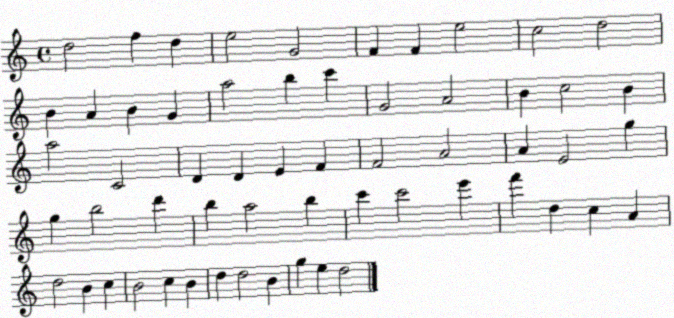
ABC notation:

X:1
T:
M:C
L:1/8
K:C
d4 f2 d2 | e4 G4 | F2 F2 e4 | c4 d4 |
B2 A2 B2 G2 | a4 b2 c'2 | G4 A4 | B2 c4 B2 |
a4 C4 | D2 D2 E2 F2 | F4 A4 | A2 E4 g2 |
g2 b4 d'2 | b2 a4 b2 | c'2 c'4 e'2 | f'2 d2 c2 A2 |
d4 B2 c2 | B4 c2 B2 | d2 d4 B2 | g2 e2 d4 |]